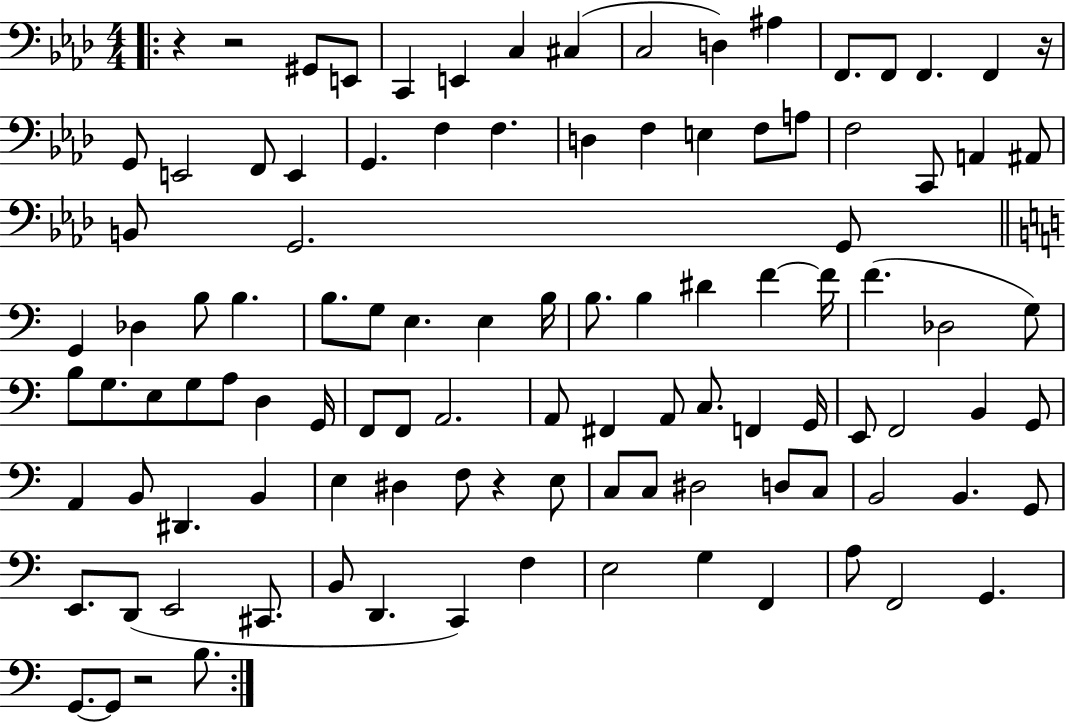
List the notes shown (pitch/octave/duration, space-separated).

R/q R/h G#2/e E2/e C2/q E2/q C3/q C#3/q C3/h D3/q A#3/q F2/e. F2/e F2/q. F2/q R/s G2/e E2/h F2/e E2/q G2/q. F3/q F3/q. D3/q F3/q E3/q F3/e A3/e F3/h C2/e A2/q A#2/e B2/e G2/h. G2/e G2/q Db3/q B3/e B3/q. B3/e. G3/e E3/q. E3/q B3/s B3/e. B3/q D#4/q F4/q F4/s F4/q. Db3/h G3/e B3/e G3/e. E3/e G3/e A3/e D3/q G2/s F2/e F2/e A2/h. A2/e F#2/q A2/e C3/e. F2/q G2/s E2/e F2/h B2/q G2/e A2/q B2/e D#2/q. B2/q E3/q D#3/q F3/e R/q E3/e C3/e C3/e D#3/h D3/e C3/e B2/h B2/q. G2/e E2/e. D2/e E2/h C#2/e. B2/e D2/q. C2/q F3/q E3/h G3/q F2/q A3/e F2/h G2/q. G2/e. G2/e R/h B3/e.